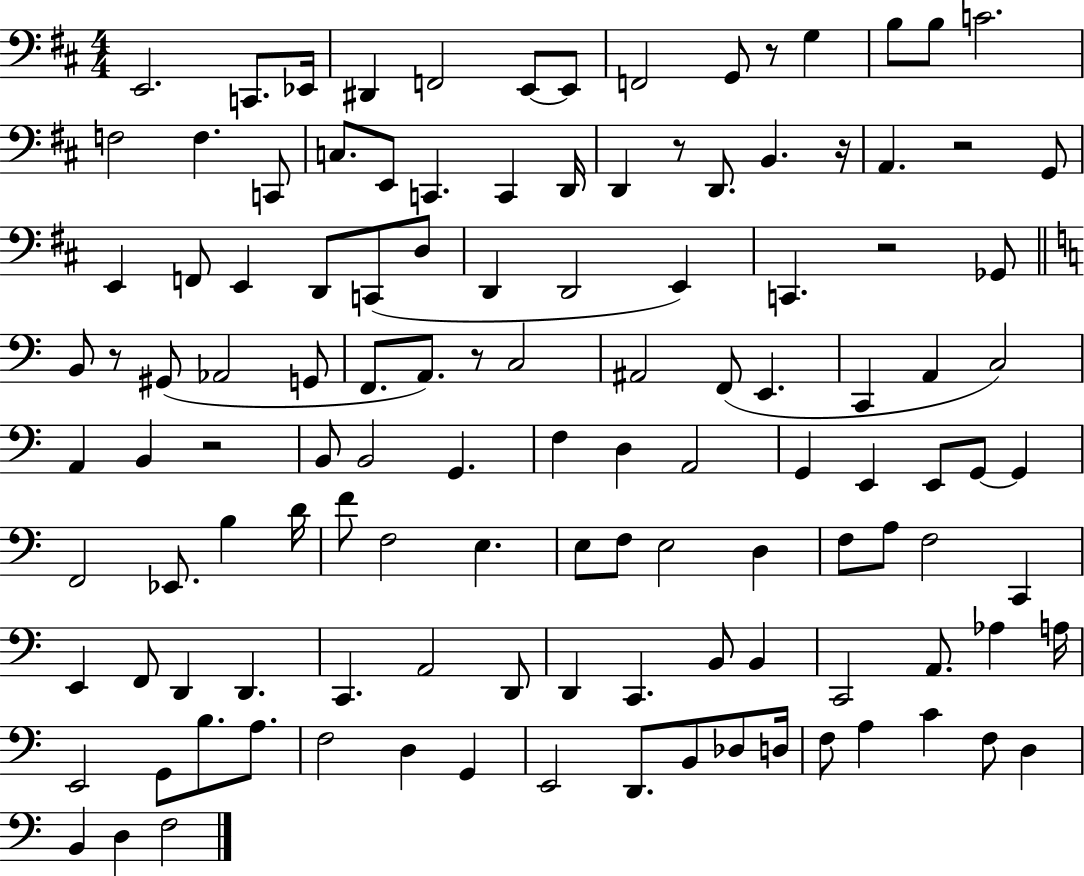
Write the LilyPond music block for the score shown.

{
  \clef bass
  \numericTimeSignature
  \time 4/4
  \key d \major
  e,2. c,8. ees,16 | dis,4 f,2 e,8~ e,8 | f,2 g,8 r8 g4 | b8 b8 c'2. | \break f2 f4. c,8 | c8. e,8 c,4. c,4 d,16 | d,4 r8 d,8. b,4. r16 | a,4. r2 g,8 | \break e,4 f,8 e,4 d,8 c,8( d8 | d,4 d,2 e,4) | c,4. r2 ges,8 | \bar "||" \break \key c \major b,8 r8 gis,8( aes,2 g,8 | f,8. a,8.) r8 c2 | ais,2 f,8( e,4. | c,4 a,4 c2) | \break a,4 b,4 r2 | b,8 b,2 g,4. | f4 d4 a,2 | g,4 e,4 e,8 g,8~ g,4 | \break f,2 ees,8. b4 d'16 | f'8 f2 e4. | e8 f8 e2 d4 | f8 a8 f2 c,4 | \break e,4 f,8 d,4 d,4. | c,4. a,2 d,8 | d,4 c,4. b,8 b,4 | c,2 a,8. aes4 a16 | \break e,2 g,8 b8. a8. | f2 d4 g,4 | e,2 d,8. b,8 des8 d16 | f8 a4 c'4 f8 d4 | \break b,4 d4 f2 | \bar "|."
}